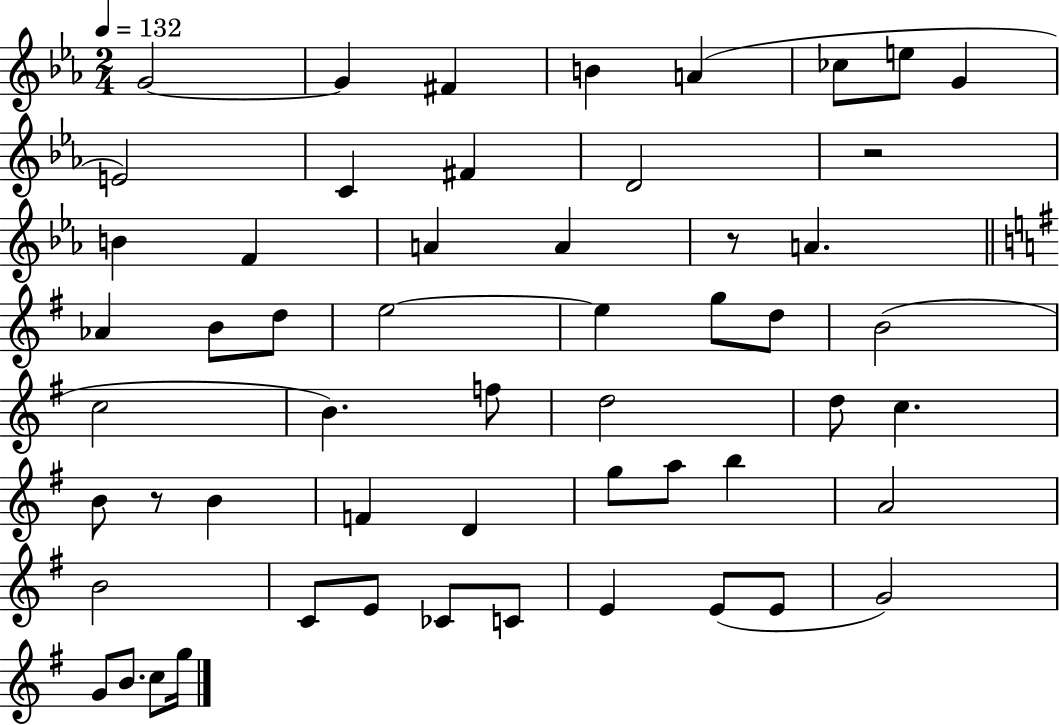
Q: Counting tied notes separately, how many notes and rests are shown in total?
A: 55